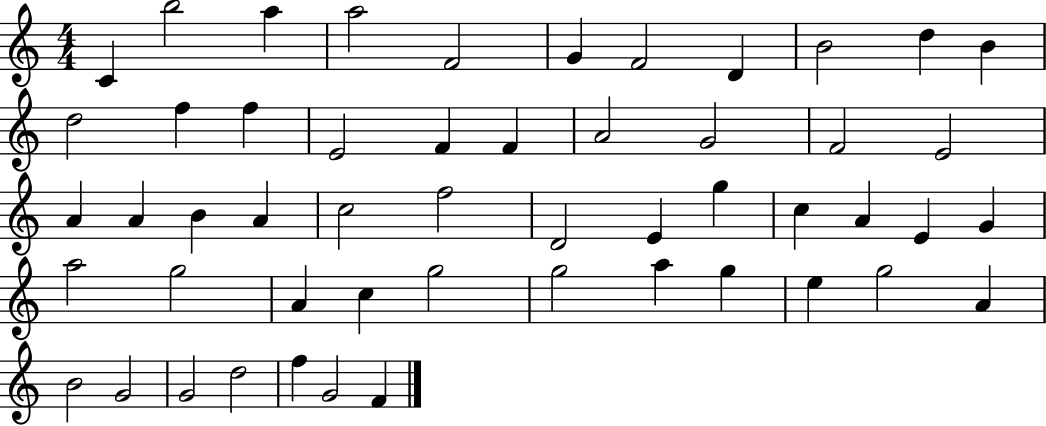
C4/q B5/h A5/q A5/h F4/h G4/q F4/h D4/q B4/h D5/q B4/q D5/h F5/q F5/q E4/h F4/q F4/q A4/h G4/h F4/h E4/h A4/q A4/q B4/q A4/q C5/h F5/h D4/h E4/q G5/q C5/q A4/q E4/q G4/q A5/h G5/h A4/q C5/q G5/h G5/h A5/q G5/q E5/q G5/h A4/q B4/h G4/h G4/h D5/h F5/q G4/h F4/q